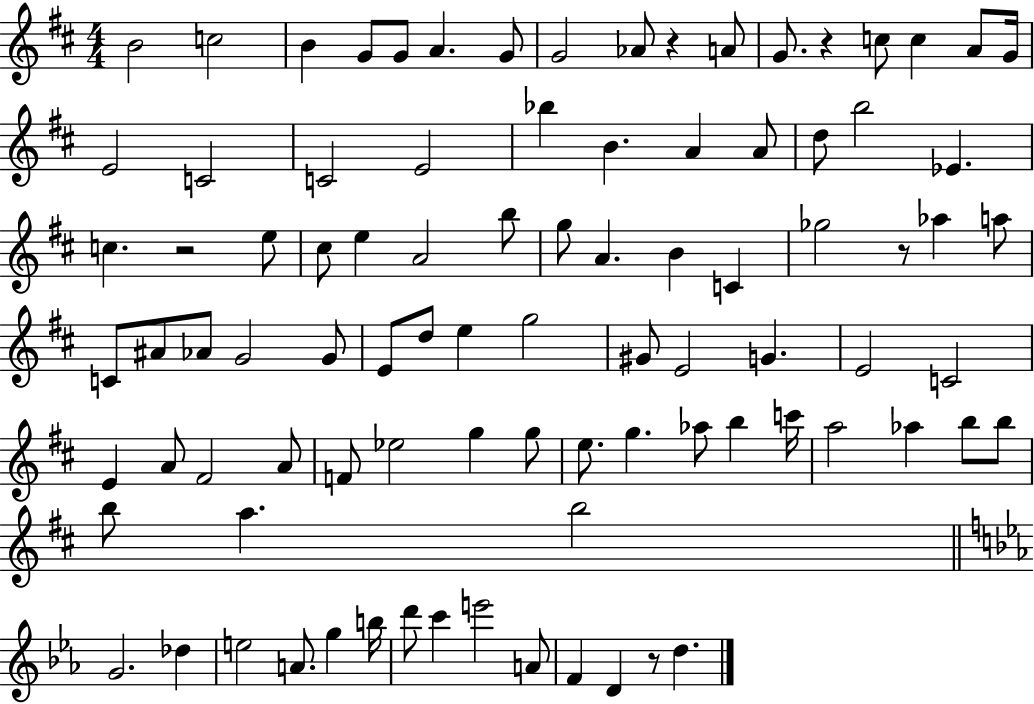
X:1
T:
M:4/4
L:1/8
K:D
B4 =c4 | B2 G G A3 G | G4 _A z2 =A | G3/2 z2 =c =c2 A G/2 |
E4 =C4 | =C4 E4 | _b2 =B3 A2 A | d b4 _E3 |
=c3 z4 e | c e2 A4 b | g A3 B2 =C2 | _g4 z _a2 =a |
=C ^A _A G4 G | E d e2 g4 | ^G E4 =G3 | E4 =C4 |
E2 A F4 A | =F _e4 g2 g | e3/2 g3 _a b2 =c'/2 | a4 _a2 b b |
b a3 b4 ||
K:Eb
G6 _d2 | =e4 =A3/2 g2 =b/2 | d' c'2 =e'4 =A | F2 D2 z d3 |]